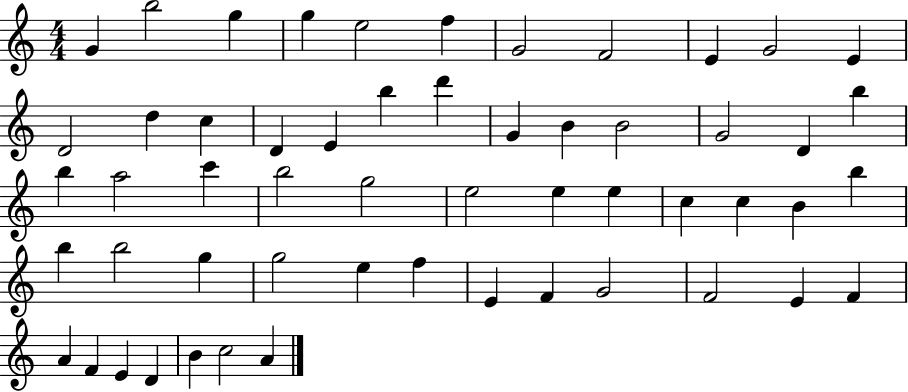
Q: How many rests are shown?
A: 0